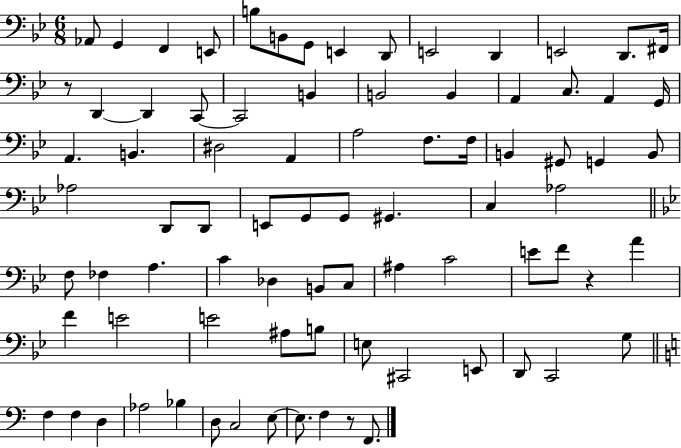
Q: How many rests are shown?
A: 3